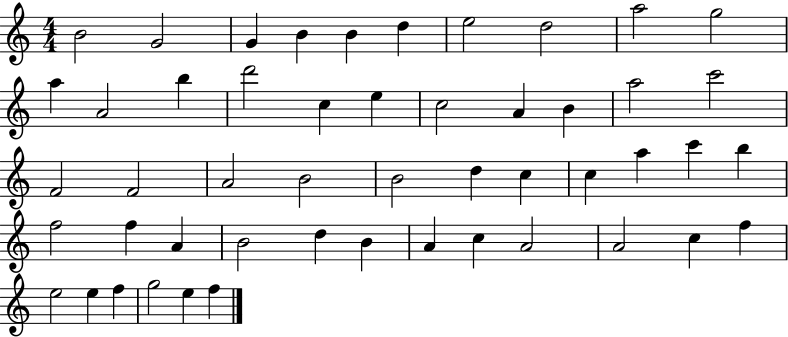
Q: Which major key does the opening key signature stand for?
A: C major